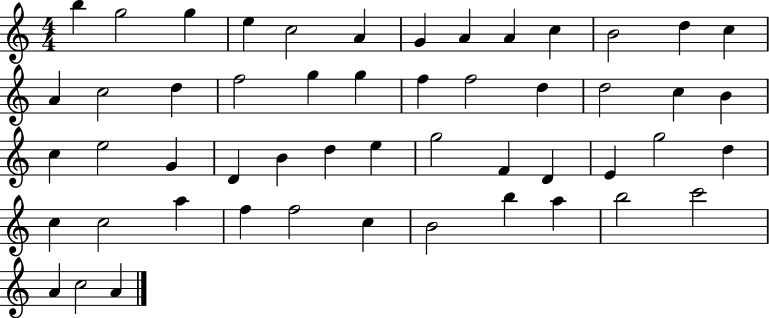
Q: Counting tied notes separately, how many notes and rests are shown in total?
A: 52